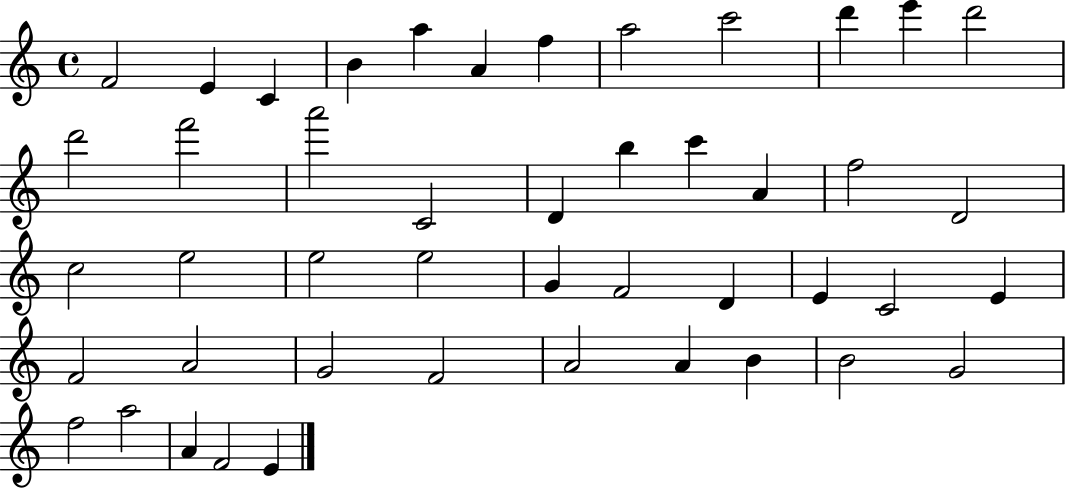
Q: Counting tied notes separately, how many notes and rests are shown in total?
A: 46